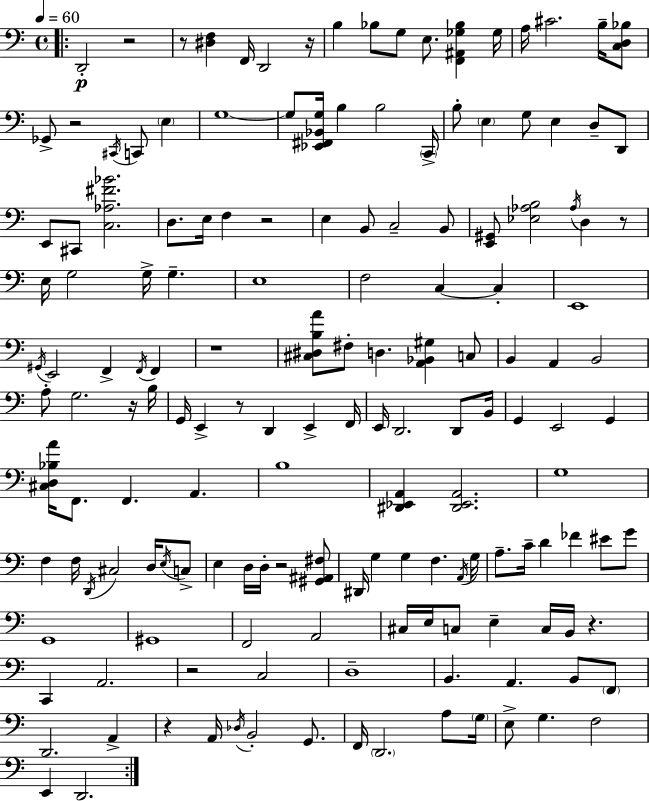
{
  \clef bass
  \time 4/4
  \defaultTimeSignature
  \key c \major
  \tempo 4 = 60
  \repeat volta 2 { \bar ".|:" d,2-.\p r2 | r8 <dis f>4 f,16 d,2 r16 | b4 bes8 g8 e8. <f, ais, ges bes>4 ges16 | a16 cis'2. b16-- <c d bes>8 | \break ges,8-> r2 \acciaccatura { cis,16 } c,8 \parenthesize e4 | g1~ | g8 <ees, fis, bes, g>16 b4 b2 \parenthesize c,16-> | b8-. \parenthesize e4 g8 e4 d8-- d,8 | \break e,8 cis,8 <c aes fis' bes'>2. | d8. e16 f4 r2 | e4 b,8 c2-- b,8 | <e, gis,>8 <ees aes b>2 \acciaccatura { aes16 } d4 r8 | \break e16 g2 g16-> g4.-- | e1 | f2 c4~ c4-. | e,1 | \break \acciaccatura { gis,16 } e,2 f,4-> \acciaccatura { f,16 } f,4 | r1 | <cis dis b a'>8 fis8-. d4. <a, bes, gis>4 c8 | b,4 a,4 b,2 | \break a8-. g2. r16 b16 | g,16 e,4-> r8 d,4 e,4-> f,16 | e,16 d,2. d,8 b,16 | g,4 e,2 g,4 | \break <cis d bes a'>16 f,8. f,4. a,4. | b1 | <dis, ees, a,>4 <dis, ees, a,>2. | g1 | \break f4 f16 \acciaccatura { d,16 } cis2 d16 \acciaccatura { e16 } c8-> | e4 d16 d16-. r2 <gis, ais, fis>8 | dis,16 g4 g4 f4. \acciaccatura { a,16 } g16 | a8.-- c'16-- d'4 fes'4 eis'8 g'8 | \break g,1 | gis,1 | f,2 a,2 | cis16 e16 c8 e4-- c16 b,16 r4. | \break c,4 a,2. | r2 c2 | d1-- | b,4. a,4. b,8 \parenthesize f,8 | \break d,2. a,4-> | r4 a,16 \acciaccatura { des16 } b,2-. g,8. | f,16 \parenthesize d,2. a8 \parenthesize g16 | e8-> g4. f2 | \break e,4 d,2. | }
}